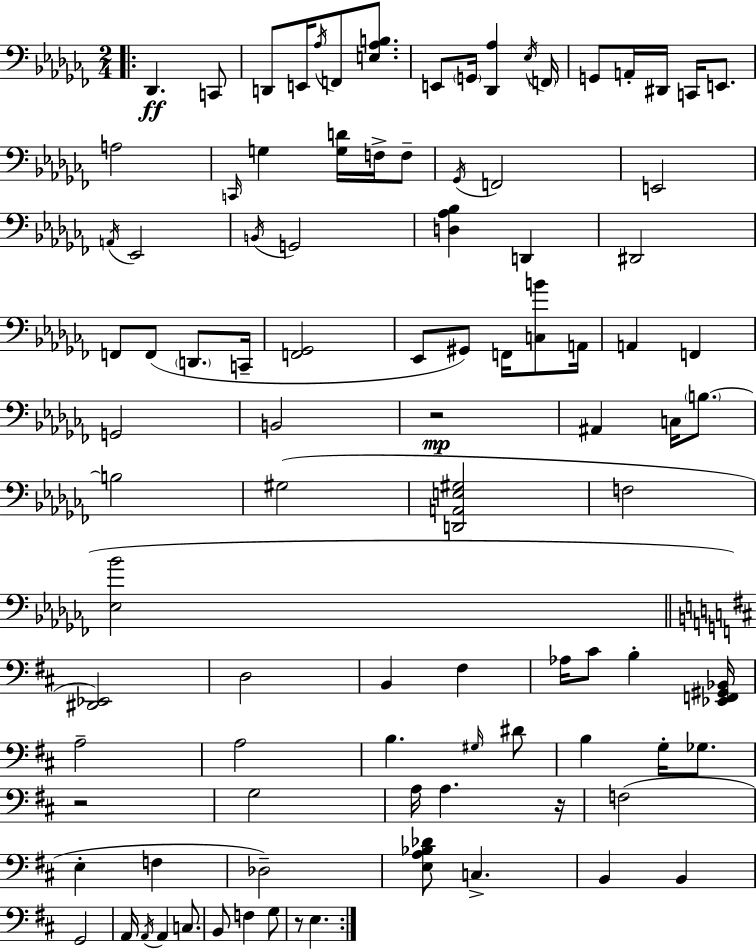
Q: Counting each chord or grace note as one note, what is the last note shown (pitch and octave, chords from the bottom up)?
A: E3